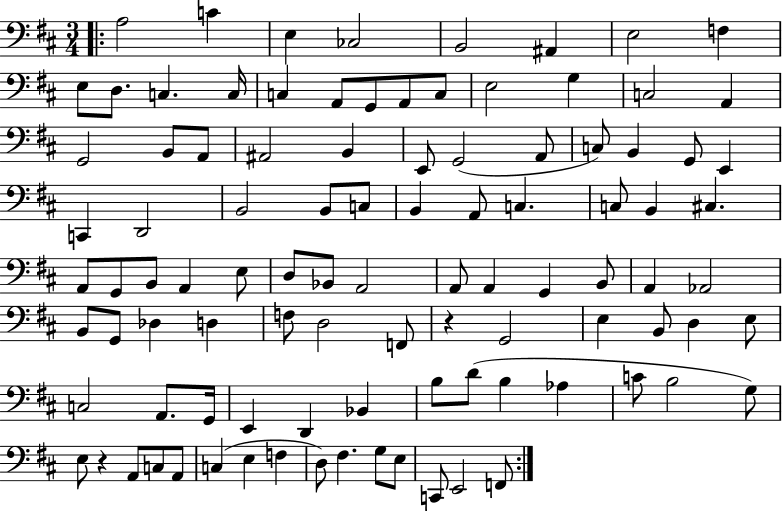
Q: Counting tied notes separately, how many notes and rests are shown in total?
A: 99